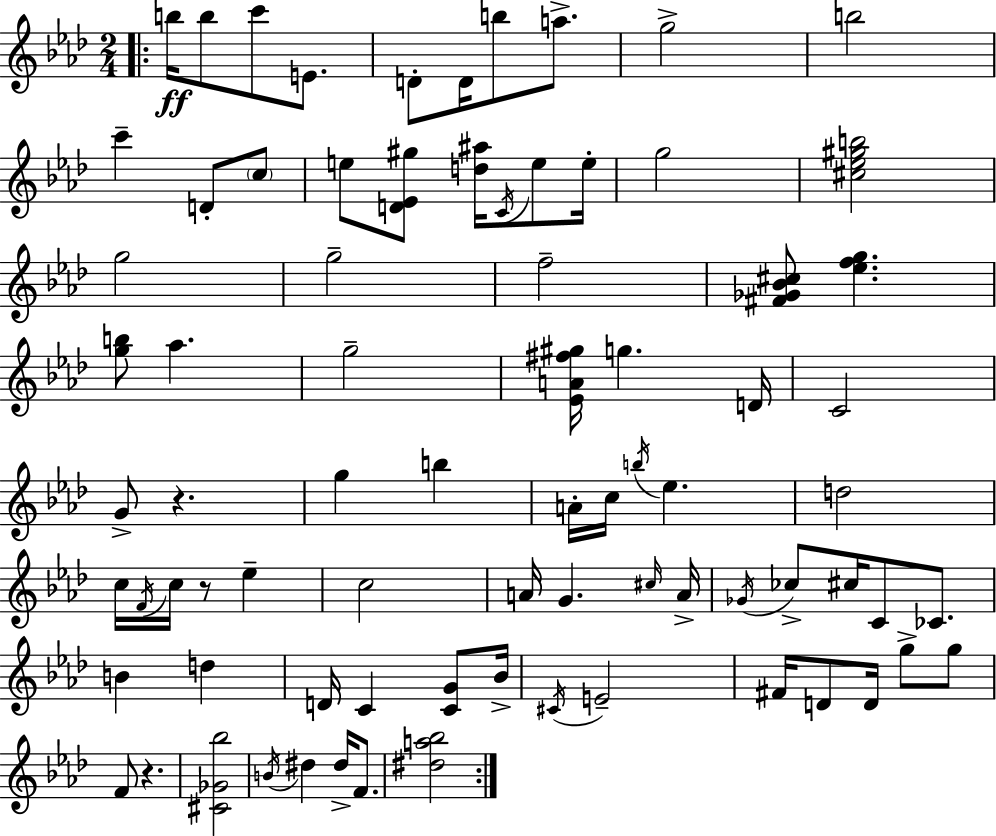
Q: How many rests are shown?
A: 3